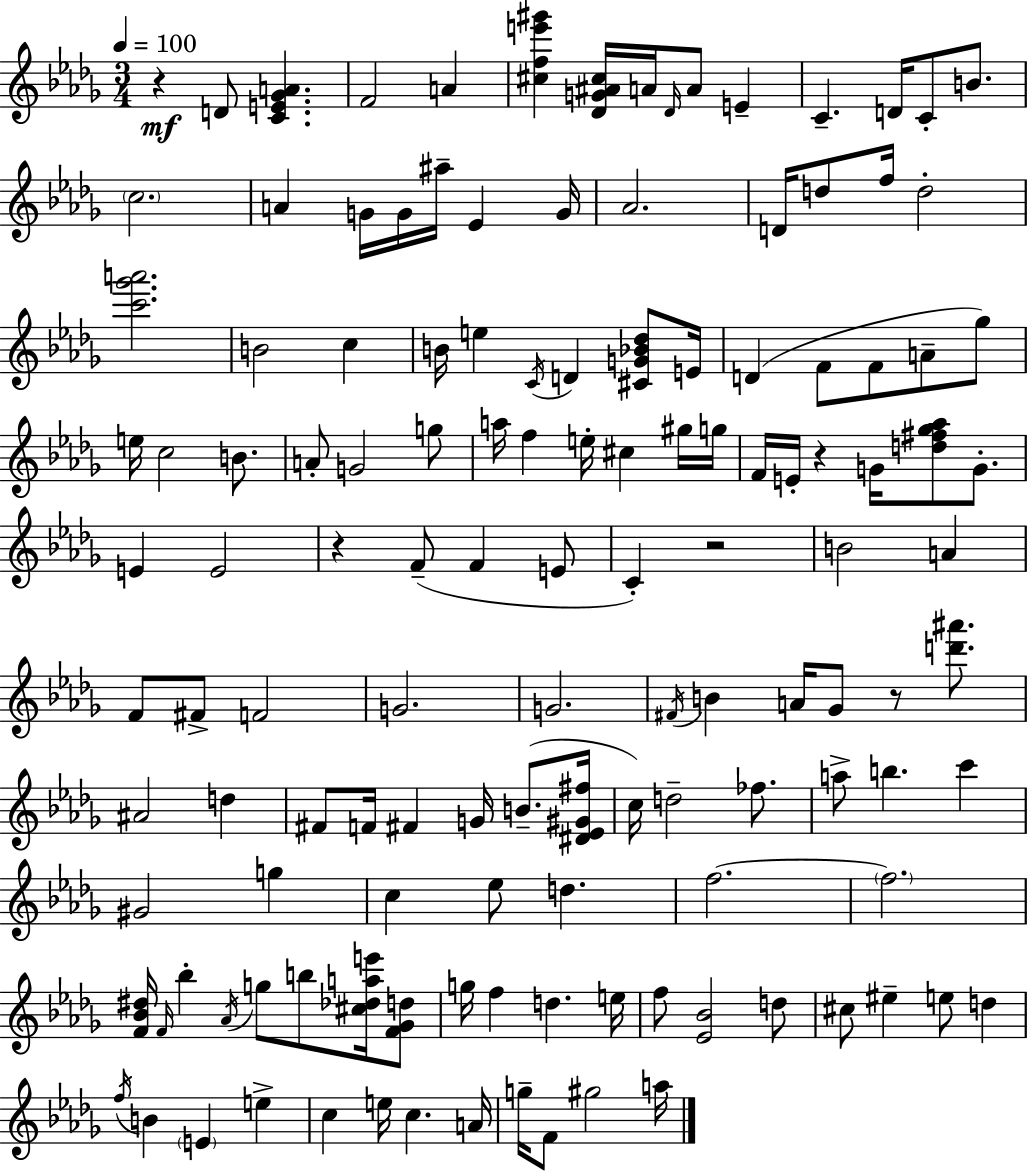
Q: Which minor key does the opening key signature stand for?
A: Bb minor